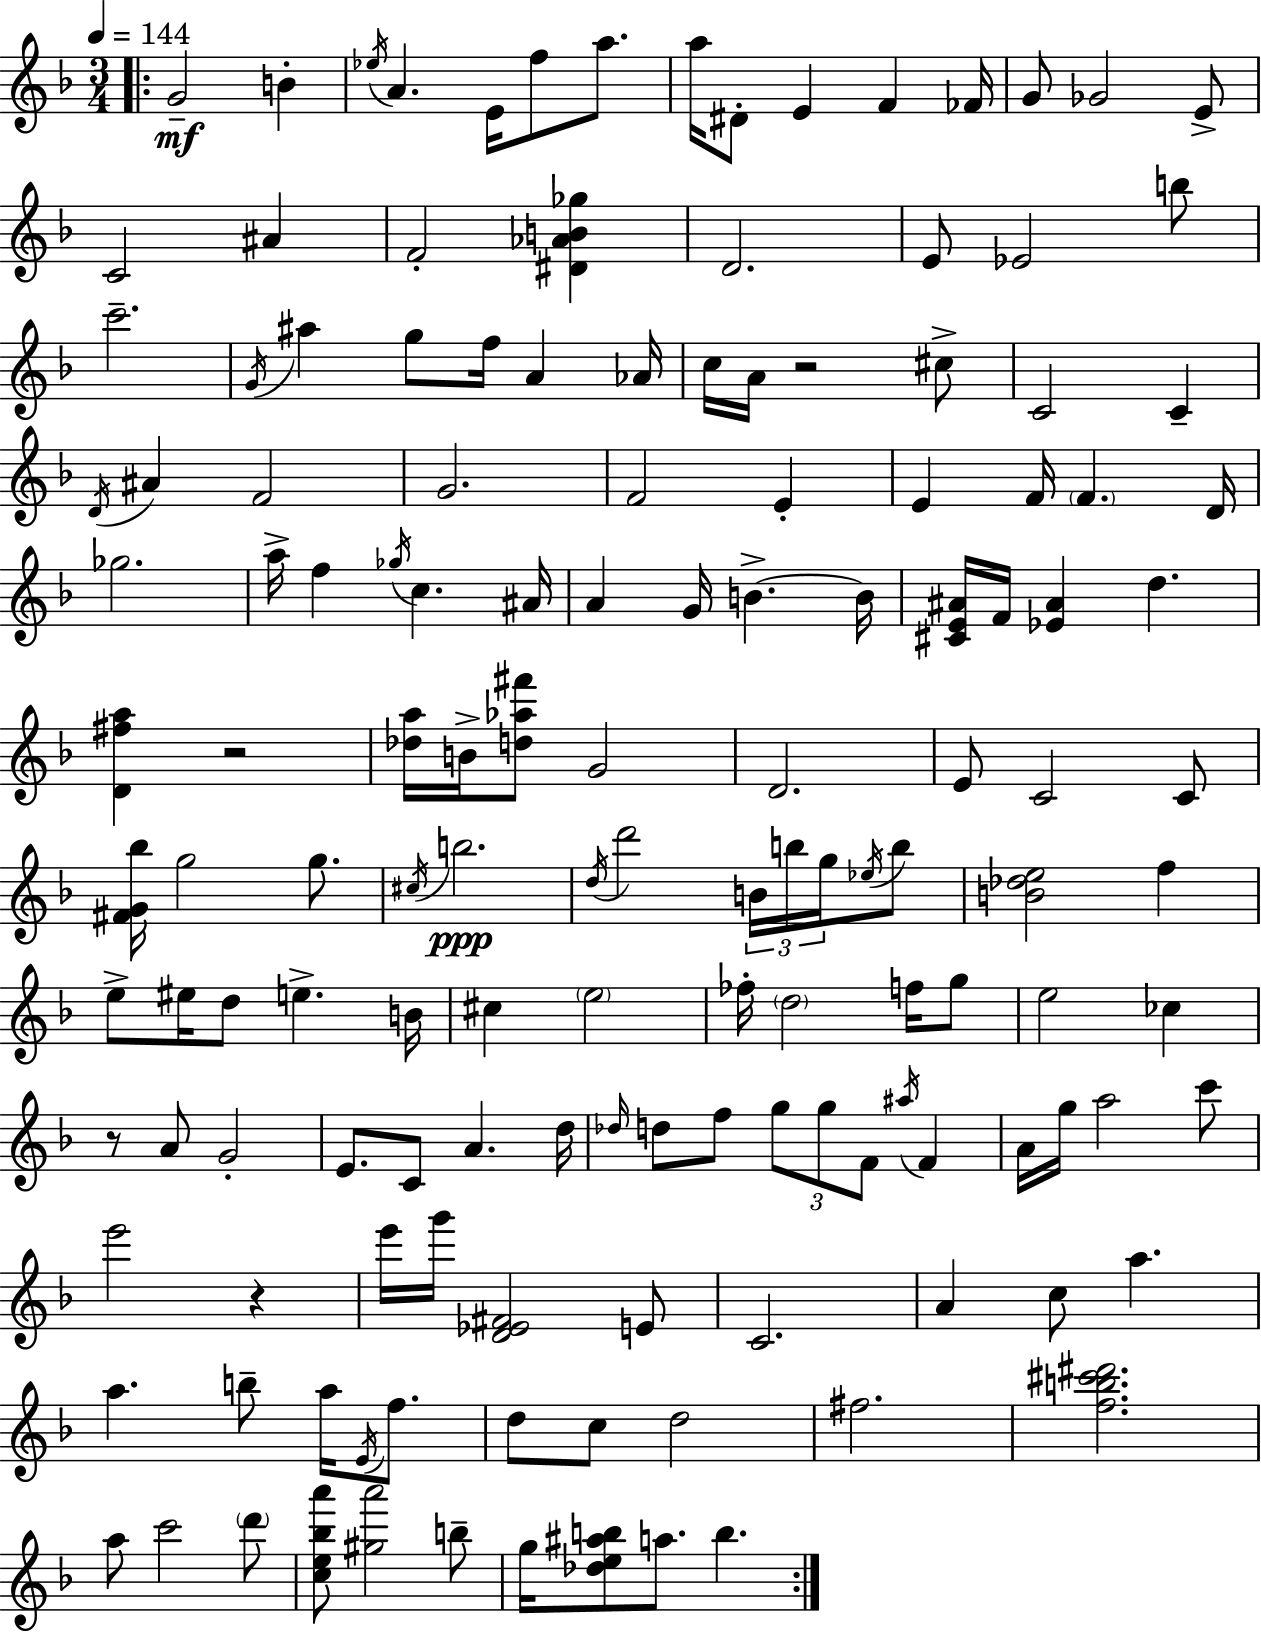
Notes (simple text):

G4/h B4/q {Eb5/s} A4/q. E4/s F5/e A5/e. A5/s D#4/e E4/q F4/q Fb4/s G4/e Gb4/h E4/e C4/h A#4/q F4/h [D#4,Ab4,B4,Gb5]/q D4/h. E4/e Eb4/h B5/e C6/h. {G4/s} A#5/q G5/e F5/s A4/q Ab4/s C5/s A4/s R/h C#5/e C4/h C4/q {D4/s} A#4/q F4/h G4/h. F4/h E4/q E4/q F4/s F4/q. D4/s Gb5/h. A5/s F5/q {Gb5/s} C5/q. A#4/s A4/q G4/s B4/q. B4/s [C#4,E4,A#4]/s F4/s [Eb4,A#4]/q D5/q. [D4,F#5,A5]/q R/h [Db5,A5]/s B4/s [D5,Ab5,F#6]/e G4/h D4/h. E4/e C4/h C4/e [F#4,G4,Bb5]/s G5/h G5/e. {C#5/s} B5/h. {D5/s} D6/h 3(B4/s B5/s G5/s) {Eb5/s} B5/e [B4,Db5,E5]/h F5/q E5/e E#5/s D5/e E5/q. B4/s C#5/q E5/h Fb5/s D5/h F5/s G5/e E5/h Cb5/q R/e A4/e G4/h E4/e. C4/e A4/q. D5/s {Db5/s} D5/e F5/e 3(G5/e G5/e F4/e) {A#5/s} F4/q A4/s G5/s A5/h C6/e E6/h R/q E6/s G6/s [D4,Eb4,F#4]/h E4/e C4/h. A4/q C5/e A5/q. A5/q. B5/e A5/s {E4/s} F5/e. D5/e C5/e D5/h F#5/h. [F5,B5,C#6,D#6]/h. A5/e C6/h D6/e [C5,E5,Bb5,A6]/e [G#5,A6]/h B5/e G5/s [Db5,E5,A#5,B5]/e A5/e. B5/q.